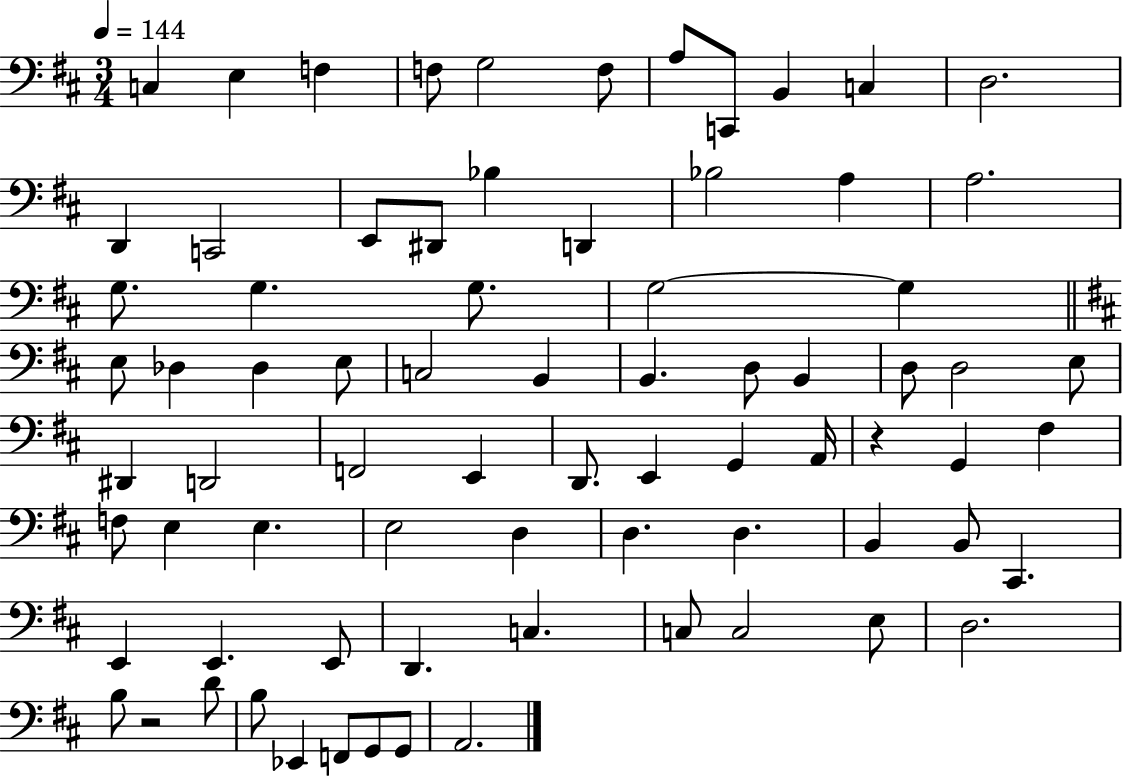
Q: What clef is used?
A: bass